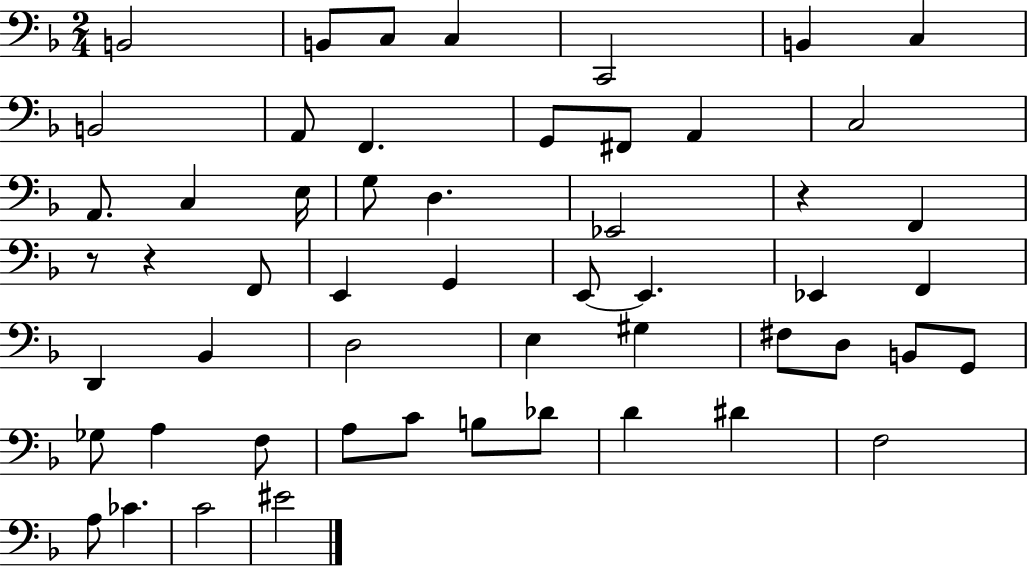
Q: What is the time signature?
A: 2/4